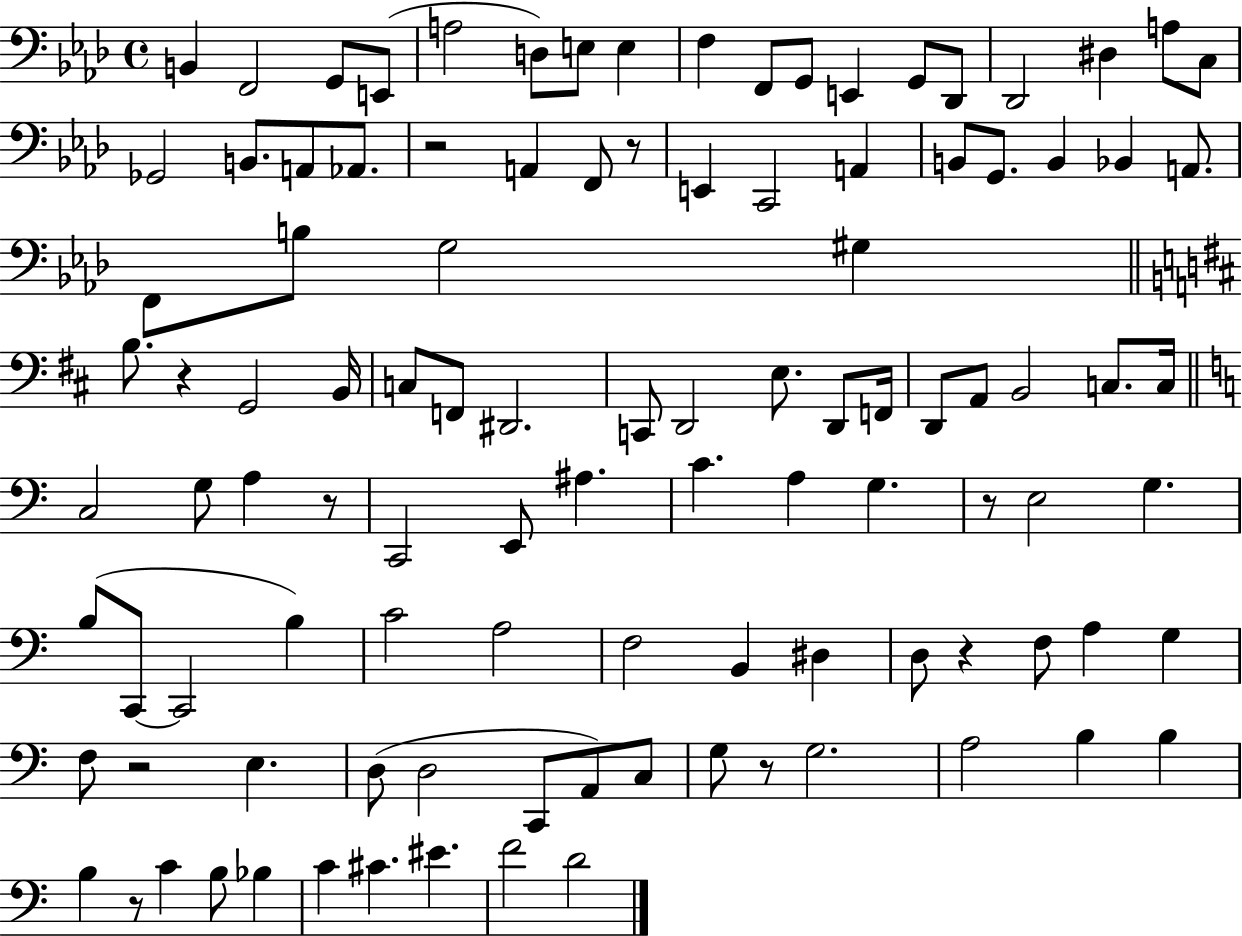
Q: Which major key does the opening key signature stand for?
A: Ab major